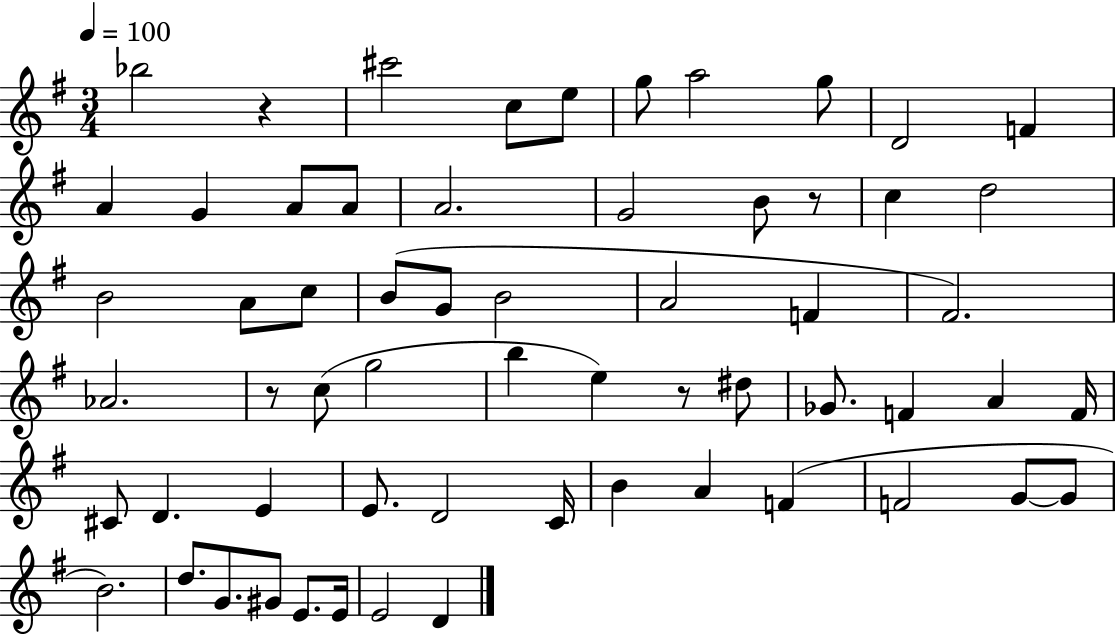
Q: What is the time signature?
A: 3/4